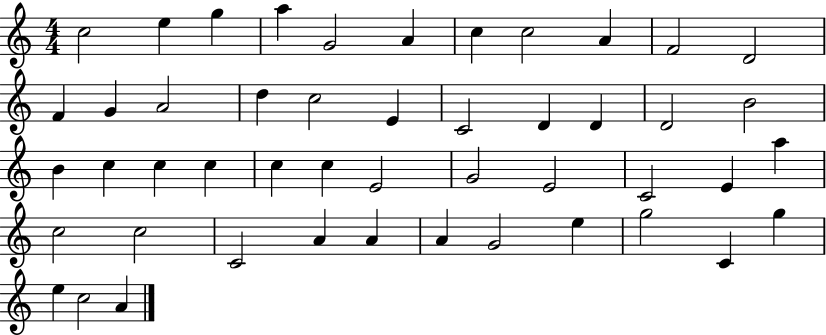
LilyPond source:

{
  \clef treble
  \numericTimeSignature
  \time 4/4
  \key c \major
  c''2 e''4 g''4 | a''4 g'2 a'4 | c''4 c''2 a'4 | f'2 d'2 | \break f'4 g'4 a'2 | d''4 c''2 e'4 | c'2 d'4 d'4 | d'2 b'2 | \break b'4 c''4 c''4 c''4 | c''4 c''4 e'2 | g'2 e'2 | c'2 e'4 a''4 | \break c''2 c''2 | c'2 a'4 a'4 | a'4 g'2 e''4 | g''2 c'4 g''4 | \break e''4 c''2 a'4 | \bar "|."
}